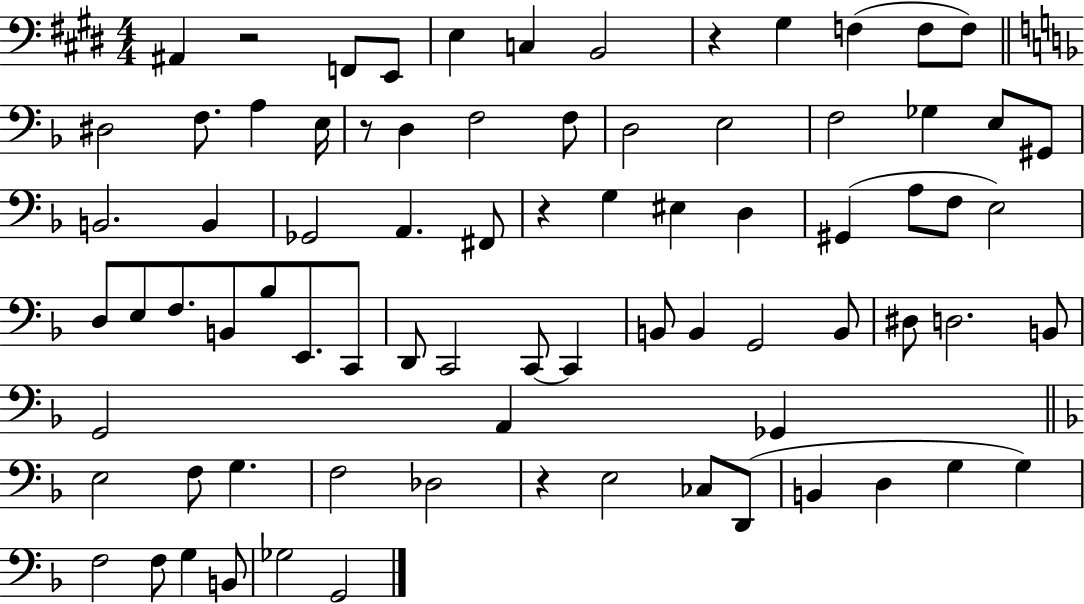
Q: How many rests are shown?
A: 5